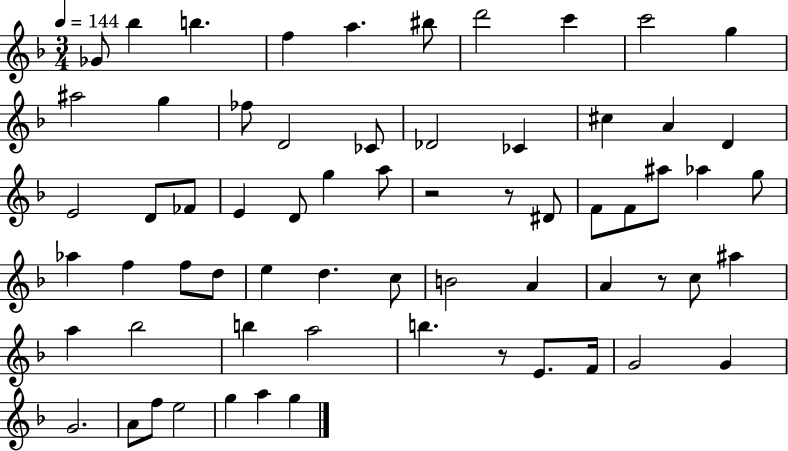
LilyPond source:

{
  \clef treble
  \numericTimeSignature
  \time 3/4
  \key f \major
  \tempo 4 = 144
  ges'8 bes''4 b''4. | f''4 a''4. bis''8 | d'''2 c'''4 | c'''2 g''4 | \break ais''2 g''4 | fes''8 d'2 ces'8 | des'2 ces'4 | cis''4 a'4 d'4 | \break e'2 d'8 fes'8 | e'4 d'8 g''4 a''8 | r2 r8 dis'8 | f'8 f'8 ais''8 aes''4 g''8 | \break aes''4 f''4 f''8 d''8 | e''4 d''4. c''8 | b'2 a'4 | a'4 r8 c''8 ais''4 | \break a''4 bes''2 | b''4 a''2 | b''4. r8 e'8. f'16 | g'2 g'4 | \break g'2. | a'8 f''8 e''2 | g''4 a''4 g''4 | \bar "|."
}